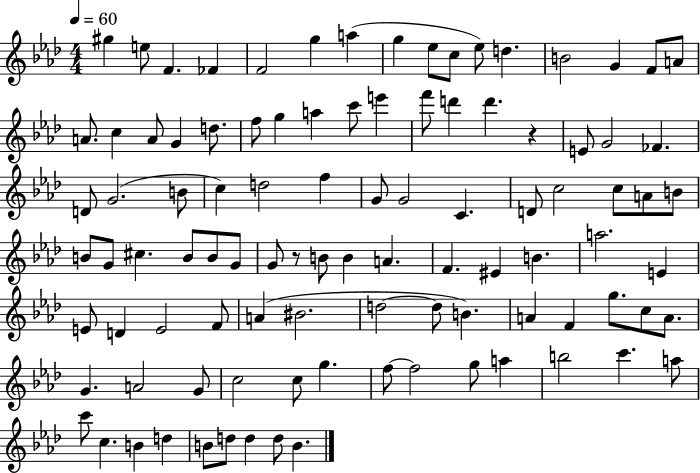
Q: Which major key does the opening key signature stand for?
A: Ab major